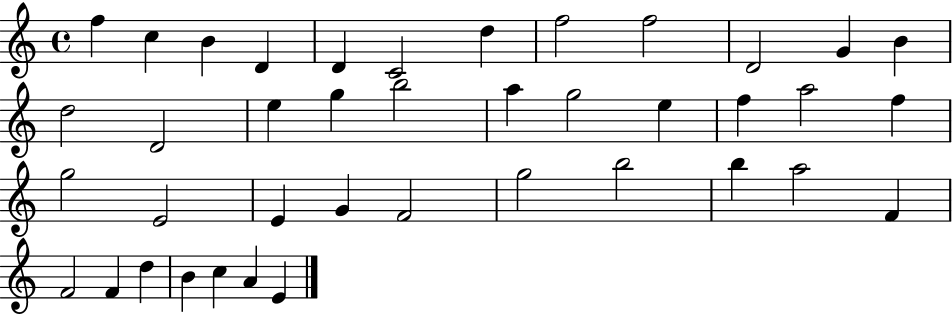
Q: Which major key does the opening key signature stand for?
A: C major